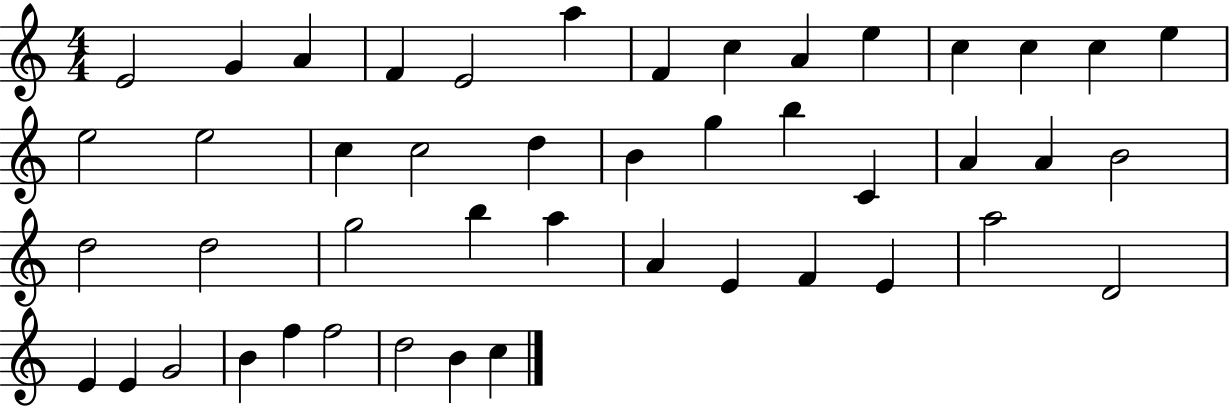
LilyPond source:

{
  \clef treble
  \numericTimeSignature
  \time 4/4
  \key c \major
  e'2 g'4 a'4 | f'4 e'2 a''4 | f'4 c''4 a'4 e''4 | c''4 c''4 c''4 e''4 | \break e''2 e''2 | c''4 c''2 d''4 | b'4 g''4 b''4 c'4 | a'4 a'4 b'2 | \break d''2 d''2 | g''2 b''4 a''4 | a'4 e'4 f'4 e'4 | a''2 d'2 | \break e'4 e'4 g'2 | b'4 f''4 f''2 | d''2 b'4 c''4 | \bar "|."
}